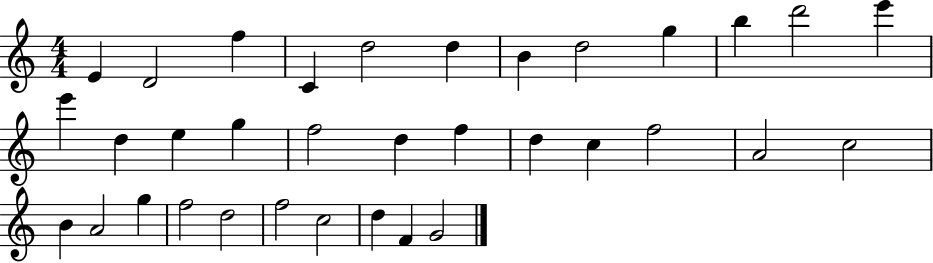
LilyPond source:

{
  \clef treble
  \numericTimeSignature
  \time 4/4
  \key c \major
  e'4 d'2 f''4 | c'4 d''2 d''4 | b'4 d''2 g''4 | b''4 d'''2 e'''4 | \break e'''4 d''4 e''4 g''4 | f''2 d''4 f''4 | d''4 c''4 f''2 | a'2 c''2 | \break b'4 a'2 g''4 | f''2 d''2 | f''2 c''2 | d''4 f'4 g'2 | \break \bar "|."
}